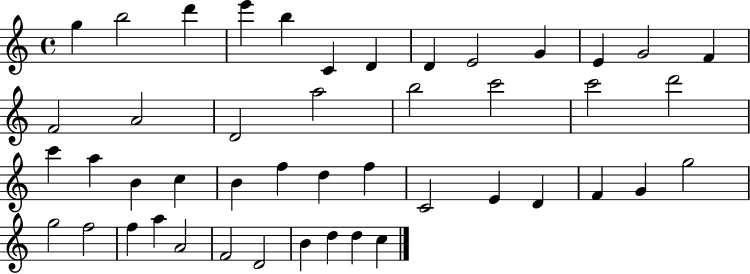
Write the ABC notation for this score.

X:1
T:
M:C
L:1/8
K:C
g2 b4 d'2 | e'2 b2 C2 D2 | D2 E4 G2 | E2 G4 F2 |
F4 A4 | D4 a4 | b4 c'4 | c'4 d'4 |
c'2 a2 B2 c2 | B2 f2 d2 f2 | C4 E2 D2 | F2 G2 g4 |
g4 f4 | f2 a2 A4 | F4 D4 | B2 d2 d2 c2 |]